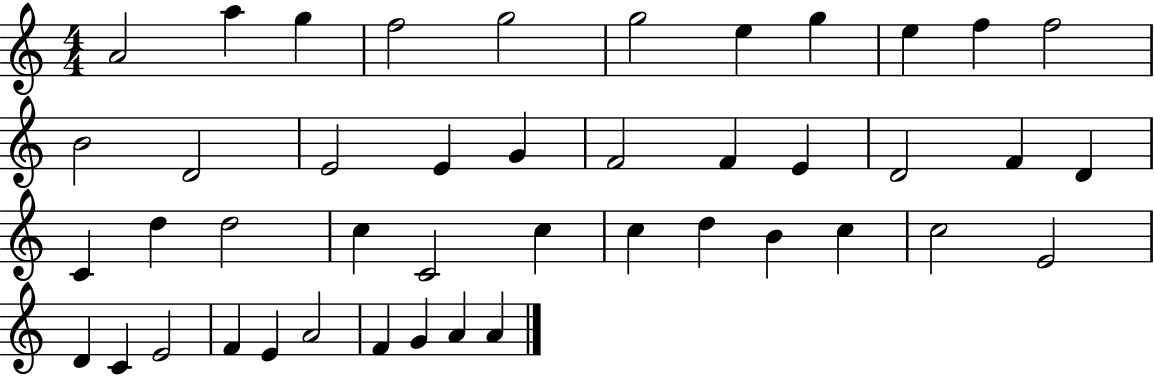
{
  \clef treble
  \numericTimeSignature
  \time 4/4
  \key c \major
  a'2 a''4 g''4 | f''2 g''2 | g''2 e''4 g''4 | e''4 f''4 f''2 | \break b'2 d'2 | e'2 e'4 g'4 | f'2 f'4 e'4 | d'2 f'4 d'4 | \break c'4 d''4 d''2 | c''4 c'2 c''4 | c''4 d''4 b'4 c''4 | c''2 e'2 | \break d'4 c'4 e'2 | f'4 e'4 a'2 | f'4 g'4 a'4 a'4 | \bar "|."
}